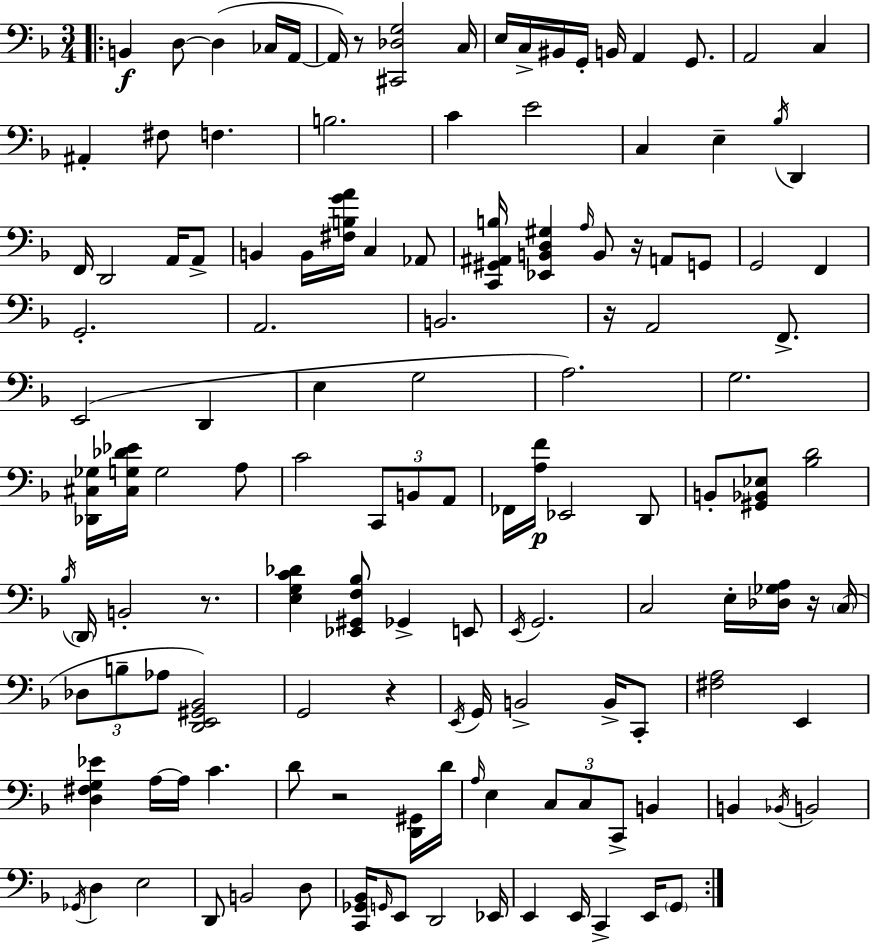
{
  \clef bass
  \numericTimeSignature
  \time 3/4
  \key d \minor
  \repeat volta 2 { \bar ".|:" b,4\f d8~ d4( ces16 a,16~ | a,16) r8 <cis, des g>2 c16 | e16 c16-> bis,16 g,16-. b,16 a,4 g,8. | a,2 c4 | \break ais,4-. fis8 f4. | b2. | c'4 e'2 | c4 e4-- \acciaccatura { bes16 } d,4 | \break f,16 d,2 a,16 a,8-> | b,4 b,16 <fis b g' a'>16 c4 aes,8 | <c, gis, ais, b>16 <ees, b, d gis>4 \grace { a16 } b,8 r16 a,8 g,8 | g,2 f,4 | \break g,2.-. | a,2. | b,2. | r16 a,2 f,8.-> | \break e,2( d,4 | e4 g2 | a2.) | g2. | \break <des, cis ges>16 <cis g des' ees'>16 g2 a8 | c'2 \tuplet 3/2 { c,8 b,8 a,8 } | fes,16 <a f'>16\p ees,2 d,8 | b,8-. <gis, bes, ees>8 <bes d'>2 | \break \acciaccatura { bes16 } \parenthesize d,16 b,2-. r8. | <e g c' des'>4 <ees, gis, f bes>8 ges,4-> e,8 | \acciaccatura { e,16 } g,2. | c2 e16-. <des ges a>16 r16 \parenthesize c16( | \break \tuplet 3/2 { des8 b8-- aes8 } <d, e, gis, bes,>2) | g,2 r4 | \acciaccatura { e,16 } g,16 b,2-> b,16-> c,8-. | <fis a>2 e,4 | \break <d fis g ees'>4 a16~ a16 c'4. | d'8 r2 <d, gis,>16 d'16 | \grace { a16 } e4 \tuplet 3/2 { c8 c8 c,8-> } b,4 | b,4 \acciaccatura { bes,16 } b,2 | \break \acciaccatura { ges,16 } d4 e2 | d,8 b,2 d8 | <c, ges, bes,>16 \grace { g,16 } e,8 d,2 ees,16 | e,4 e,16 c,4-> e,16 \parenthesize g,8 | \break }
}